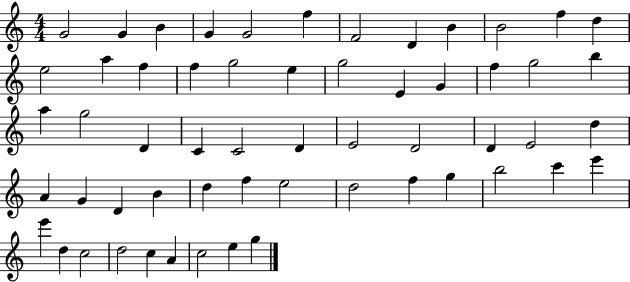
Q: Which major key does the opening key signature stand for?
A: C major